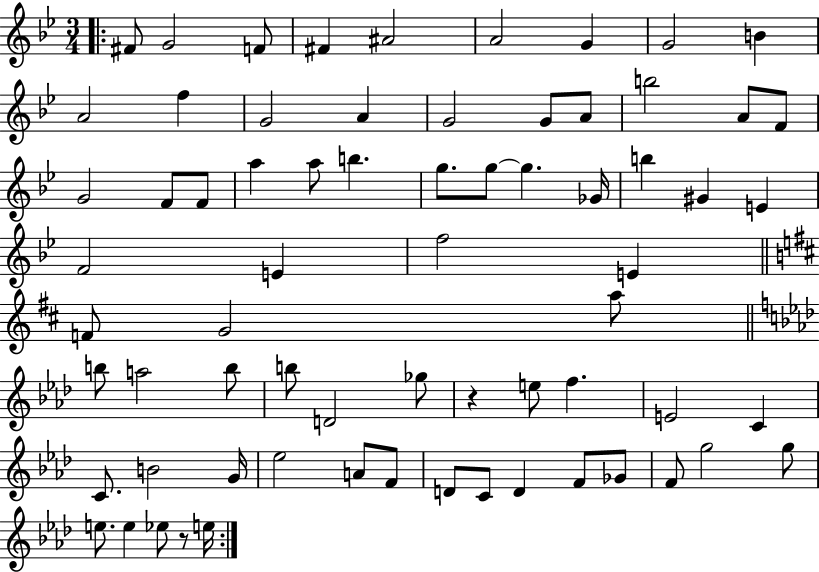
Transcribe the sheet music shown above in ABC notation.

X:1
T:
M:3/4
L:1/8
K:Bb
|: ^F G4 =F | ^F2 ^A4 | A4 G2 | G4 =B2 |
A4 f2 | G4 A2 | G4 G A | =b4 A F |
G4 F F | a2 a =b3 | g3/2 g- g3 _G/2 | =b2 ^G2 =E2 |
F4 =E2 | f4 =E2 ||
K:D
=F G4 a ||
K:Ab
=b =a4 =b | =b =D4 _g | z2 =e f3 | =E4 C2 |
C3/2 =B4 G/2 | e4 =A F | =D C =D2 F _G | F g4 g |
=e3/2 =e2 _e z =e/2 :|